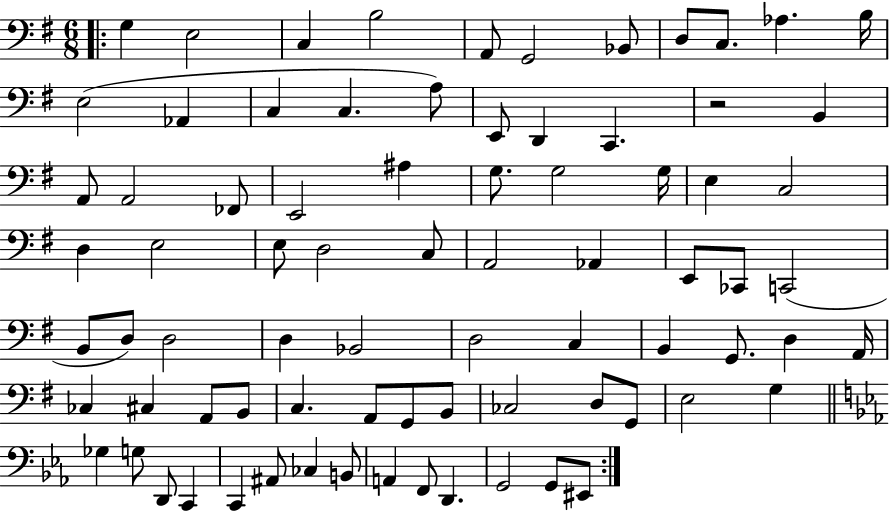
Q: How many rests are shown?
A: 1